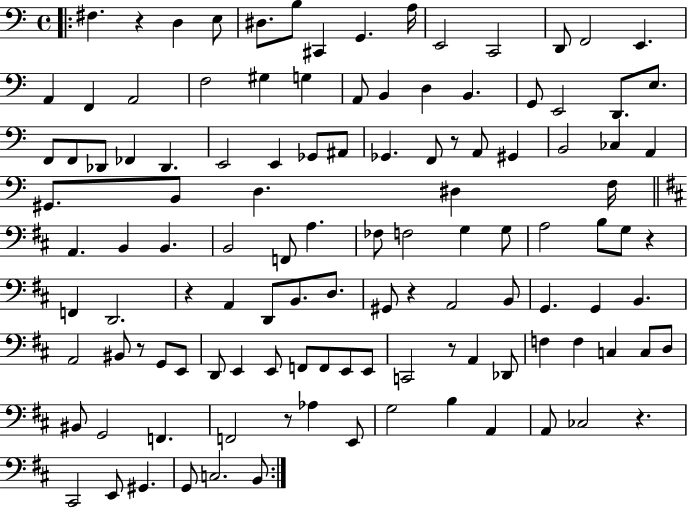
F#3/q. R/q D3/q E3/e D#3/e. B3/e C#2/q G2/q. A3/s E2/h C2/h D2/e F2/h E2/q. A2/q F2/q A2/h F3/h G#3/q G3/q A2/e B2/q D3/q B2/q. G2/e E2/h D2/e. E3/e. F2/e F2/e Db2/e Fb2/q Db2/q. E2/h E2/q Gb2/e A#2/e Gb2/q. F2/e R/e A2/e G#2/q B2/h Cb3/q A2/q G#2/e. B2/e D3/q. D#3/q F3/s A2/q. B2/q B2/q. B2/h F2/e A3/q. Fb3/e F3/h G3/q G3/e A3/h B3/e G3/e R/q F2/q D2/h. R/q A2/q D2/e B2/e. D3/e. G#2/e R/q A2/h B2/e G2/q. G2/q B2/q. A2/h B#2/e R/e G2/e E2/e D2/e E2/q E2/e F2/e F2/e E2/e E2/e C2/h R/e A2/q Db2/e F3/q F3/q C3/q C3/e D3/e B#2/e G2/h F2/q. F2/h R/e Ab3/q E2/e G3/h B3/q A2/q A2/e Cb3/h R/q. C#2/h E2/e G#2/q. G2/e C3/h. B2/e